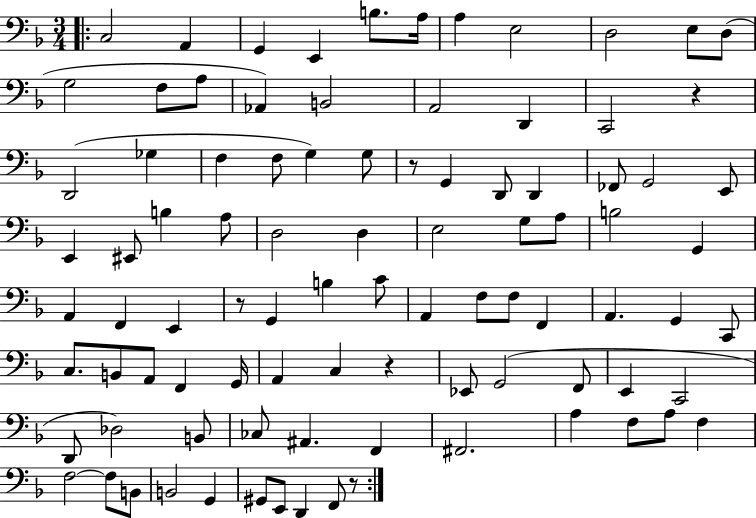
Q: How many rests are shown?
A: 5